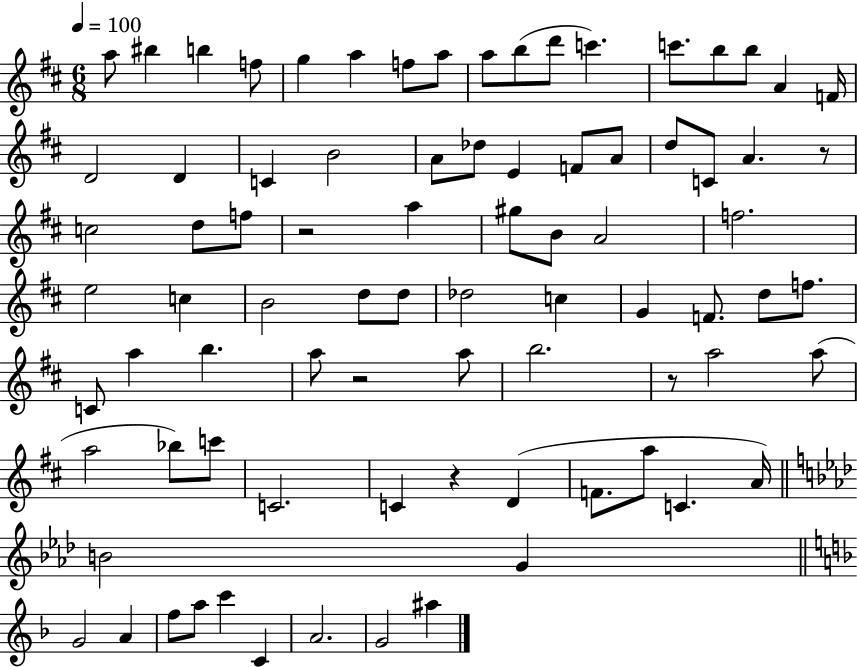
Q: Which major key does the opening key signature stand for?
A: D major